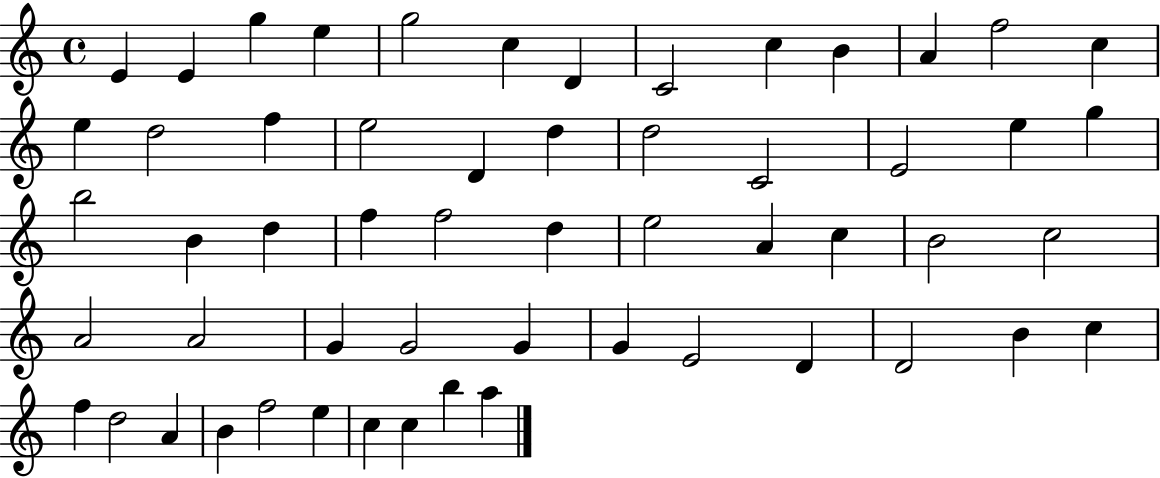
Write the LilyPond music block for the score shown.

{
  \clef treble
  \time 4/4
  \defaultTimeSignature
  \key c \major
  e'4 e'4 g''4 e''4 | g''2 c''4 d'4 | c'2 c''4 b'4 | a'4 f''2 c''4 | \break e''4 d''2 f''4 | e''2 d'4 d''4 | d''2 c'2 | e'2 e''4 g''4 | \break b''2 b'4 d''4 | f''4 f''2 d''4 | e''2 a'4 c''4 | b'2 c''2 | \break a'2 a'2 | g'4 g'2 g'4 | g'4 e'2 d'4 | d'2 b'4 c''4 | \break f''4 d''2 a'4 | b'4 f''2 e''4 | c''4 c''4 b''4 a''4 | \bar "|."
}